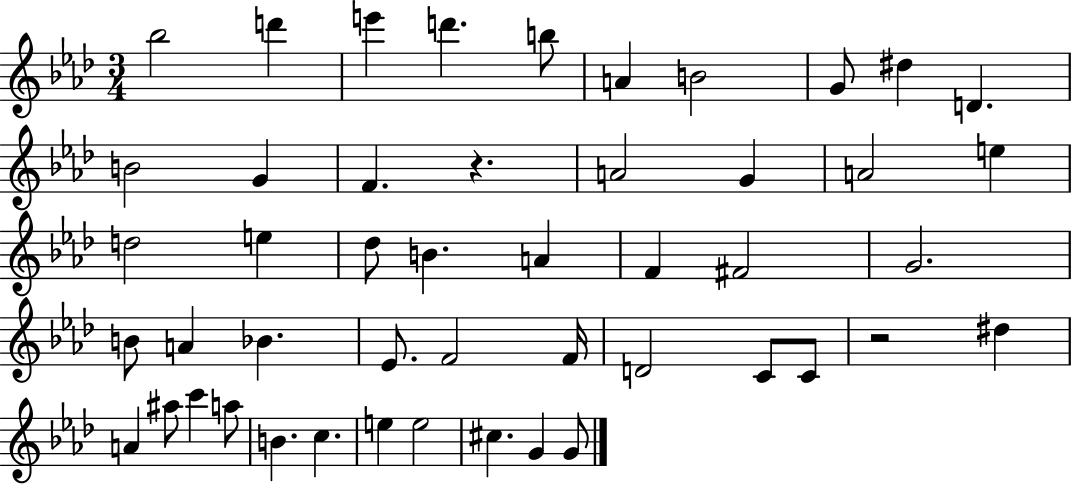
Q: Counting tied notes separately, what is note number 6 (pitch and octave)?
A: A4